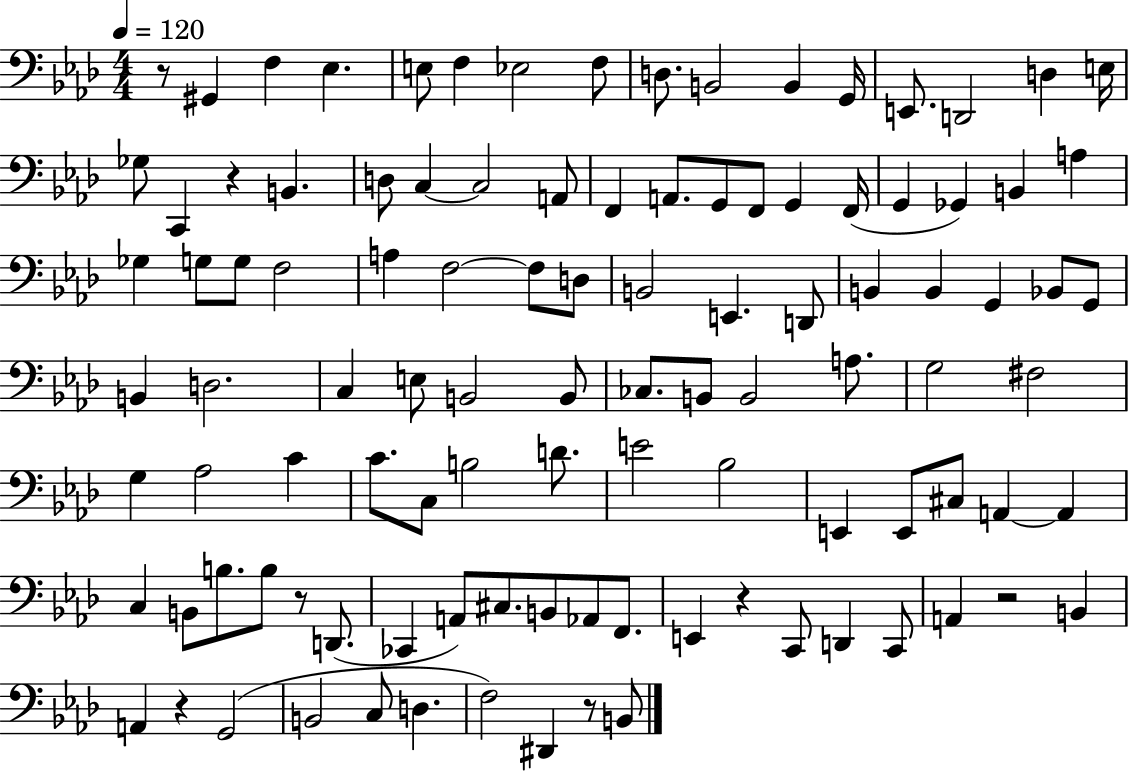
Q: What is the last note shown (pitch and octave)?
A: B2